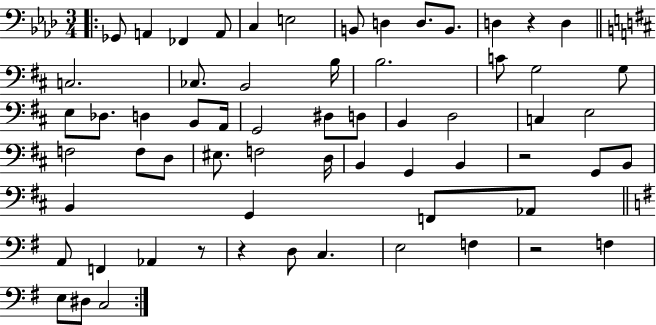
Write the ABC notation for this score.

X:1
T:
M:3/4
L:1/8
K:Ab clef=bass
|: _G,, =A,,2 _F,,2 =A,, | C,2 =E,4 | =B,, =D,2 =D,3/2 =B,,3/2 | =D,2 z2 =D,2 ||
K:D clef=bass
=C,6 | _C,3/2 B,,4 B,/2 | B,6 | =C G,4 G, |
E, _D,3/2 =D,2 B,, A,,/2 | G,,4 ^D, =D, | B,,2 D,4 | =C,2 E,4 |
=F,4 =F, D, | ^E,3/2 =F,4 D,/2 | B,,2 G,,2 B,,2 | z4 G,, B,, |
B,,2 G,,2 =F,, _A,, ||
K:Em clef=bass
A,, =F,,2 _A,,2 z | z2 D, C,3 | E,4 =F,2 | z4 =F,2 |
E, ^D, C,4 :|